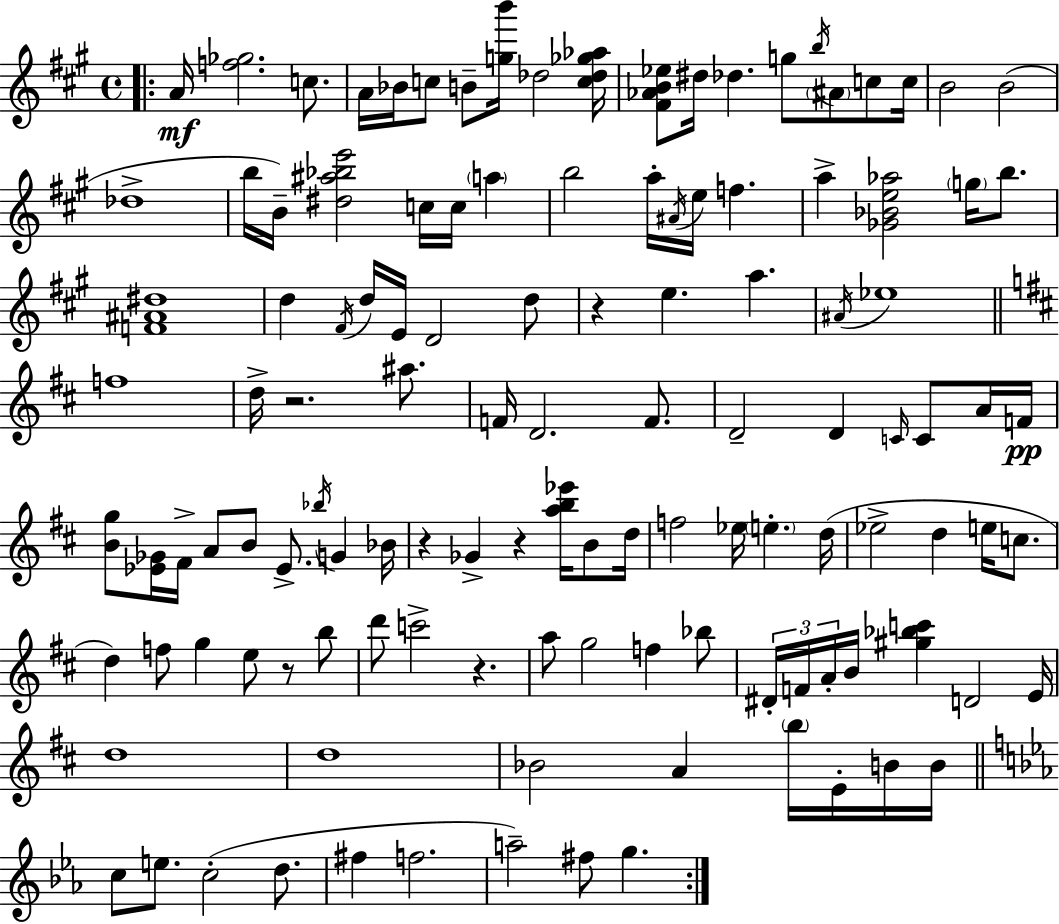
X:1
T:
M:C
L:1/8
K:A
|: !mf!A/2 [=f_g]6 =c3/2 | A/2 _B/2 =c !tenuto!=B [=g=b']/2 _d4 [=c_d_g_a]/2 | [F_AB_e] ^d/2 _d3 =g {/b/2} ^A =c =c/2 | B4 (B4 |
!accent!_d8 | b/2 !tenuto!B/2) [^d^a_be']4 =c/2 =c/2 =a2 | b4 .a/2 {/^A/2} e/2 =f3 | !accent!a2 [_G_Be_a]4 =g/2 =b3/2 |
[=F^A^d]8 | d2 {/F/2} d/2 E/2 D4 d | z2 e3 a3 | {/^A/2} _e8 ||
K:Bm
=f8 | !accent!d/2 z6 ^a3/2 | =F/2 D6 =F3/2 | !tenuto!D4 D2 {=C/2} =C A/2 !pp!=F/2 |
[Bg] [_E_G]/2 !accent!F/2 A B !accent!_E3/2 {/_b/2} =G2 _B/2 | z2 !accent!_G2 z2 [ab_e']/2 B d/2 | =f4 _e/2 .=e3 (d/2 | !accent!_e4 d2 =e/2 =c3/2 |
d2) =f g2 e z b | d' !accent!=c'4 z3 | a g4 =f2 _b | (3.^D/2 =F/2 .A/2 B/2 [^g_b=c']2 =D4 E/2 |
d8 | d8 | _B4 A2 =b/2 .E/2 =B/2 =B/2 ||
K:Eb
c =e3/2 (.c4 d3/2 | ^f2 =f6 | !tenuto!=a4) ^f g3 :|